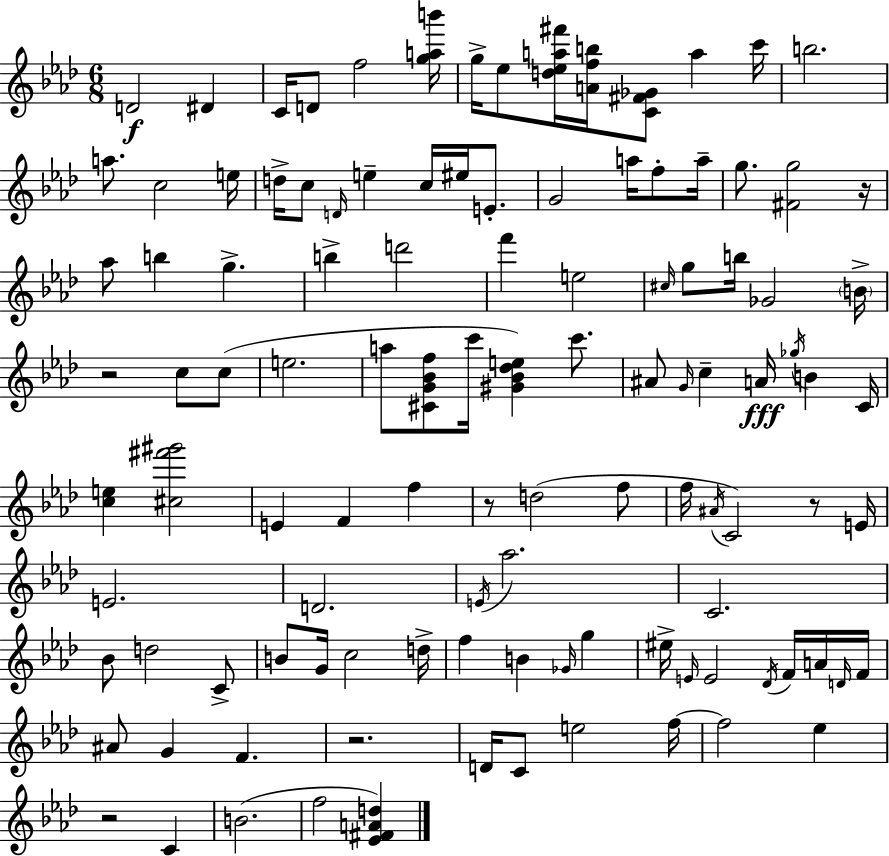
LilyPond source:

{
  \clef treble
  \numericTimeSignature
  \time 6/8
  \key f \minor
  d'2\f dis'4 | c'16 d'8 f''2 <g'' a'' b'''>16 | g''16-> ees''8 <d'' ees'' a'' fis'''>16 <a' f'' b''>16 <c' fis' ges'>8 a''4 c'''16 | b''2. | \break a''8. c''2 e''16 | d''16-> c''8 \grace { d'16 } e''4-- c''16 eis''16 e'8.-. | g'2 a''16 f''8-. a''16-- | g''8. <fis' g''>2 r16 | \break aes''8 b''4 g''4.-> | b''4-> d'''2 | f'''4 e''2 | \grace { cis''16 } g''8 b''16 ges'2 \parenthesize b'16-> | \break r2 c''8 c''8( | e''2. | a''8 <cis' g' bes' f''>8 c'''16 <gis' bes' des'' e''>4) c'''8. | ais'8 \grace { g'16 } c''4-- a'16\fff \acciaccatura { ges''16 } b'4 c'16 | \break <c'' e''>4 <cis'' fis''' gis'''>2 | e'4 f'4 f''4 | r8 d''2( f''8 | f''16 \acciaccatura { ais'16 } c'2) r8 e'16 | \break e'2. | d'2. | \acciaccatura { e'16 } aes''2. | c'2. | \break bes'8 d''2 c'8-> | b'8 g'16 c''2 d''16-> | f''4 b'4 \grace { ges'16 } g''4 | eis''16-> \grace { e'16 } e'2 \acciaccatura { des'16 } f'16 a'16 \grace { d'16 } f'16 | \break ais'8 g'4 f'4. | r2. | d'16 c'8 e''2 f''16~ | f''2 ees''4 | \break r2 c'4 | b'2.( | f''2 <ees' fis' a' d''>4) | \bar "|."
}